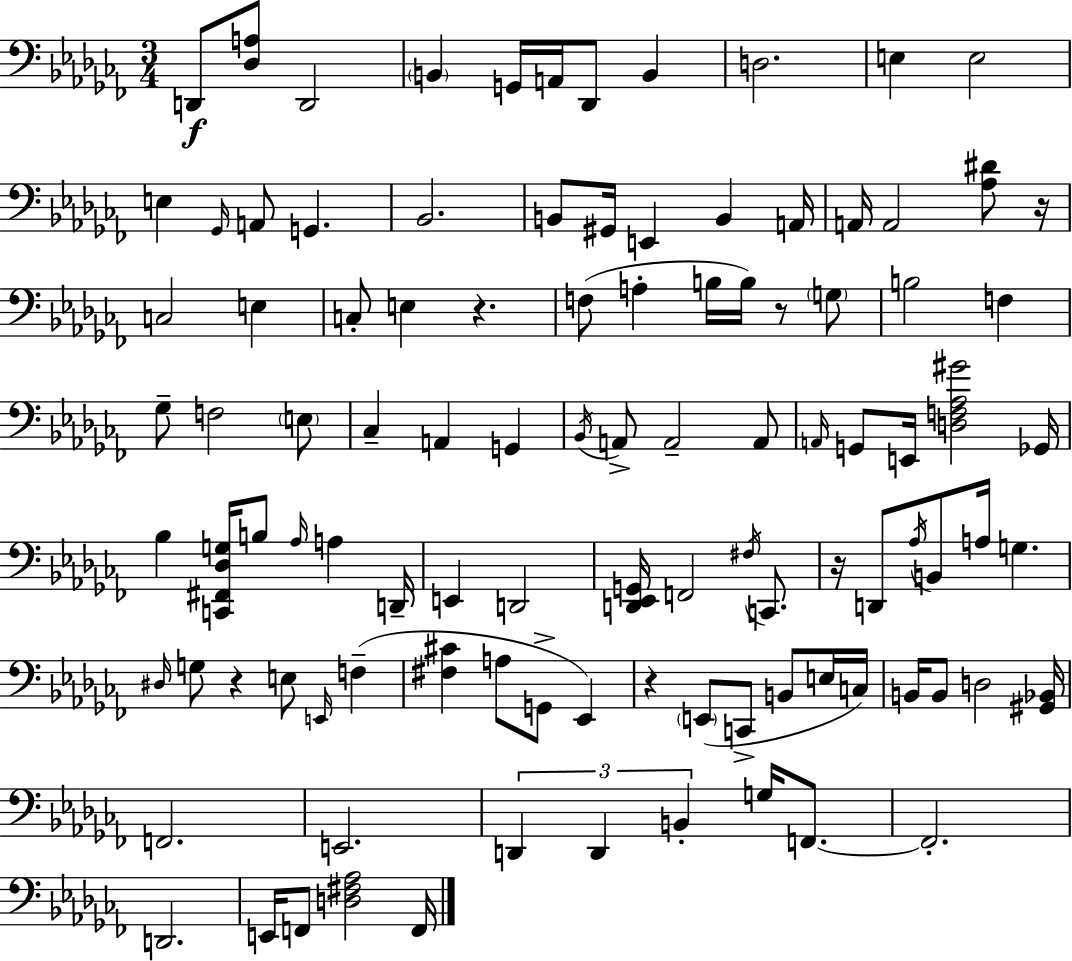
D2/e [Db3,A3]/e D2/h B2/q G2/s A2/s Db2/e B2/q D3/h. E3/q E3/h E3/q {Gb2/s} A2/e G2/q. Bb2/h. B2/e G#2/s E2/q B2/q A2/s A2/s A2/h [Ab3,D#4]/e R/s C3/h E3/q C3/e E3/q R/q. F3/e A3/q B3/s B3/s R/e G3/e B3/h F3/q Gb3/e F3/h E3/e Cb3/q A2/q G2/q {Bb2/s} A2/e A2/h A2/e {A2/s} G2/e E2/s [D3,F3,Ab3,G#4]/h Gb2/s Bb3/q [C2,F#2,Db3,G3]/s B3/e {Ab3/s} A3/q D2/s E2/q D2/h [D2,Eb2,G2]/s F2/h {F#3/s} C2/e. R/s D2/e {Ab3/s} B2/e A3/s G3/q. {D#3/s} G3/e R/q E3/e {E2/s} F3/q [F#3,C#4]/q A3/e G2/e Eb2/q R/q E2/e C2/e B2/e E3/s C3/s B2/s B2/e D3/h [G#2,Bb2]/s F2/h. E2/h. 3(D2/q D2/q B2/q) G3/s F2/e. F2/h. D2/h. E2/s F2/e [D3,F#3,Ab3]/h F2/s